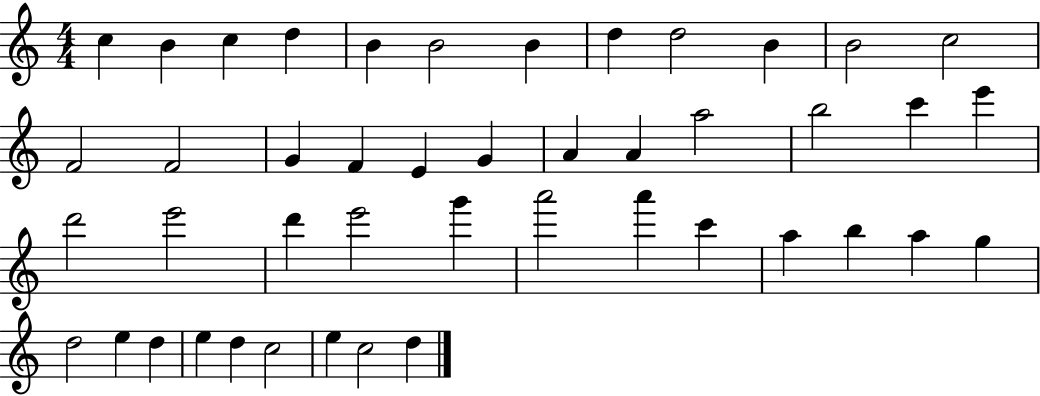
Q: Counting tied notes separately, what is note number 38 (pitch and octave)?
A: E5